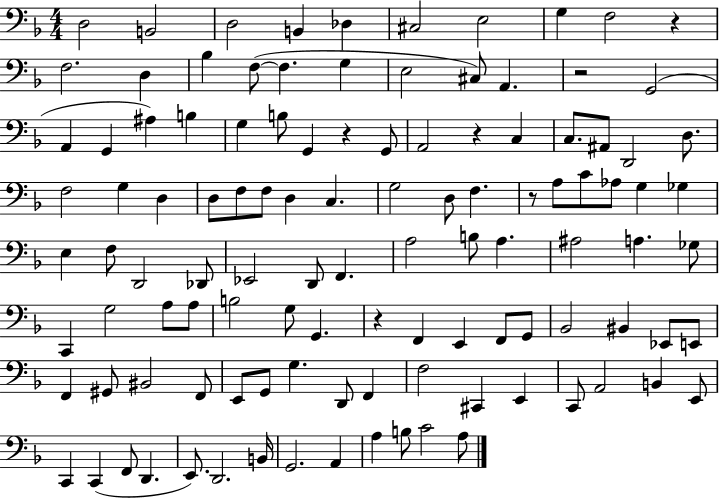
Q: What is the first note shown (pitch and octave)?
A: D3